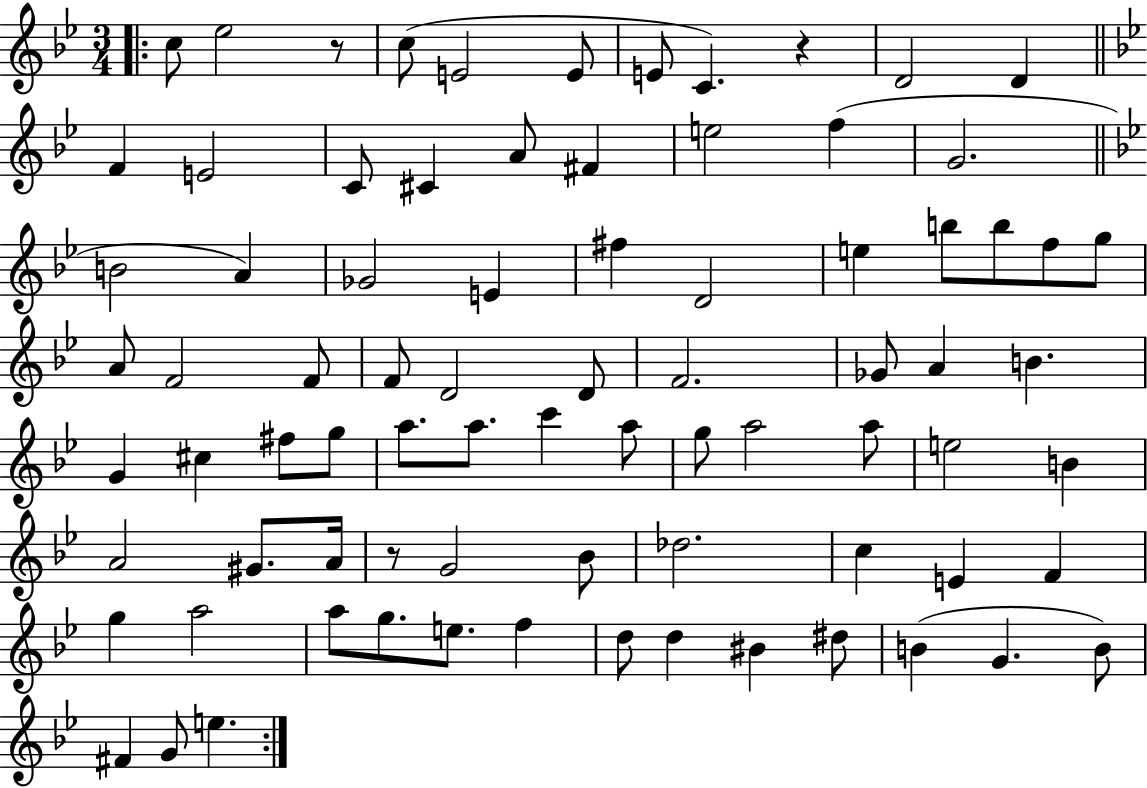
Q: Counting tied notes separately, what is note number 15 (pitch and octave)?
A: F#4